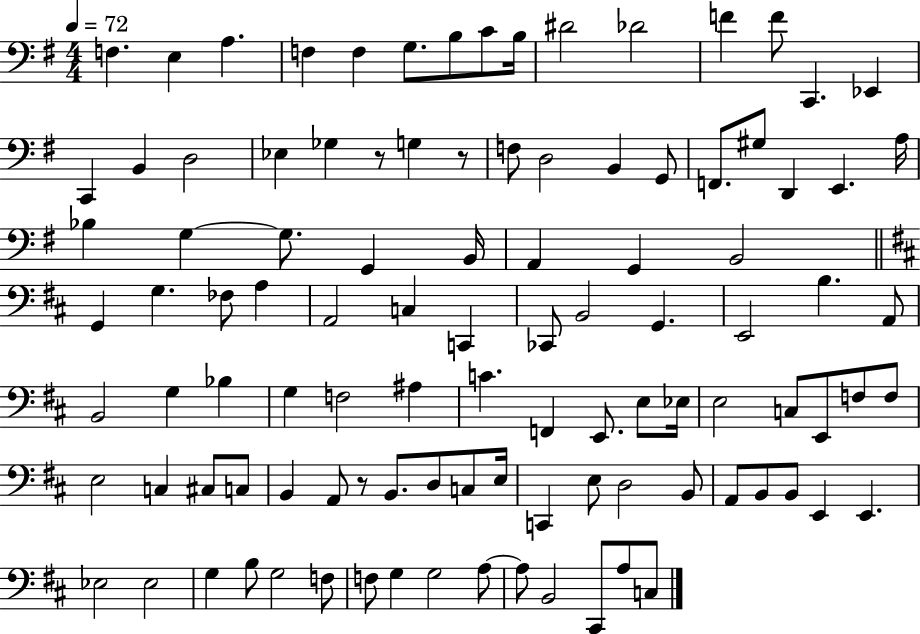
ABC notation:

X:1
T:
M:4/4
L:1/8
Q:1/4=72
K:G clef=bass
=F,3 E,2 A,3 | =F,2 =F,2 G,3/2 B, C B,/2 | ^D4 _D4 | =F2 =F C,,3 _E,,2 |
C,,2 B,,2 D,4 | _E,2 _G,2 z =G,2 z | =F, D,4 B,,2 G,, | =F,,3/2 ^G, D,,2 E,,3 A,/2 |
_B,2 G,2- G,3/2 G,,2 =B,,/2 | A,,2 G,,2 B,,4 ||
K:D clef=bass
G,,2 G,3 _F, A,2 | A,,4 =C,2 =C,,2 | _C,, B,,4 G,,3 | E,,4 B,3 A,, |
B,,4 G,2 _B,2 | G,2 =F,4 ^A,2 | =C3 =F,,2 E,,3/2 E, _E,/2 | E,4 =C, E,, =F, =F, |
E,4 =C,2 ^C, =C, | B,,2 A,, z B,,3/2 D, =C, E,/2 | =C,,2 E, D,4 B,, | A,, B,, B,, E,,2 E,,3 |
_E,4 _E,4 | G,2 B, G,4 =F, | =F, G,2 G,4 A,- | A, B,,4 C,, A, =C, |]